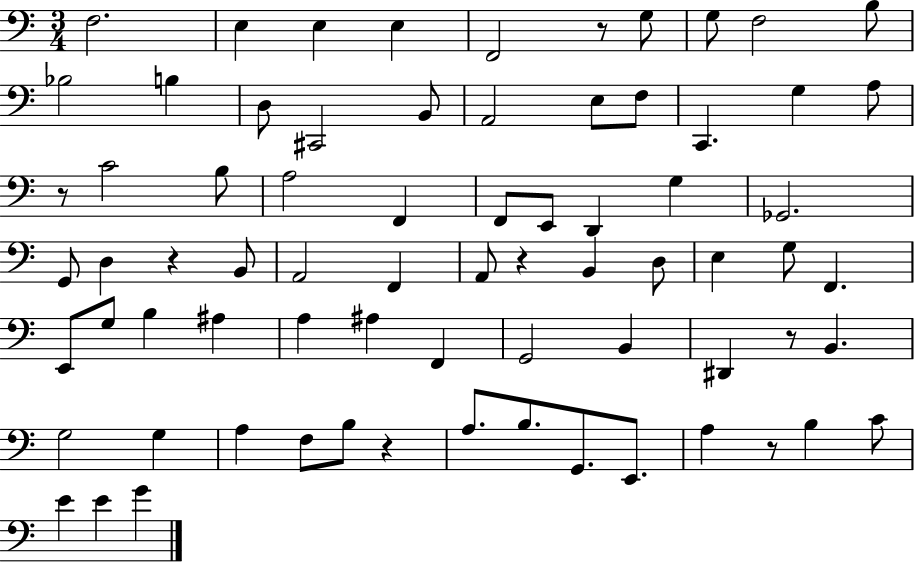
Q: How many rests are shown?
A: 7